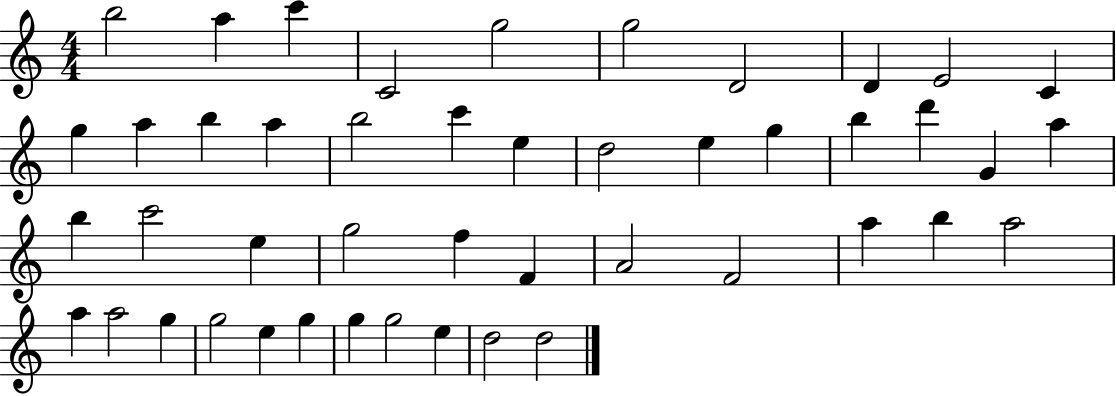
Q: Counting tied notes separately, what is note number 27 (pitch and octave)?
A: E5